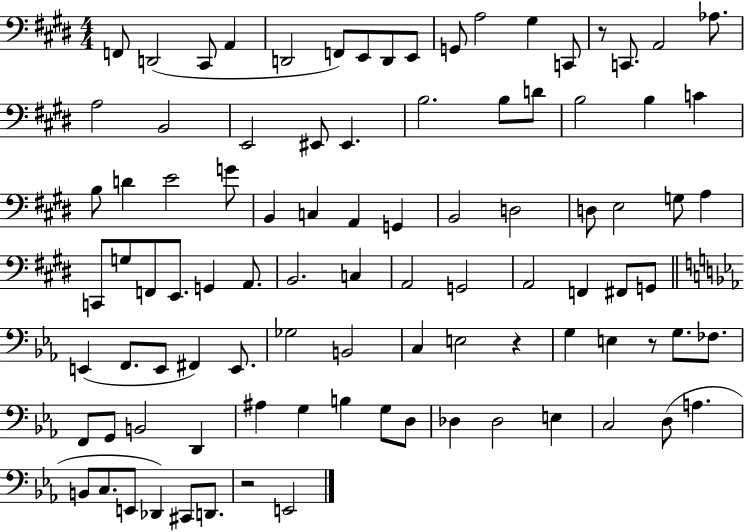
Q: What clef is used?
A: bass